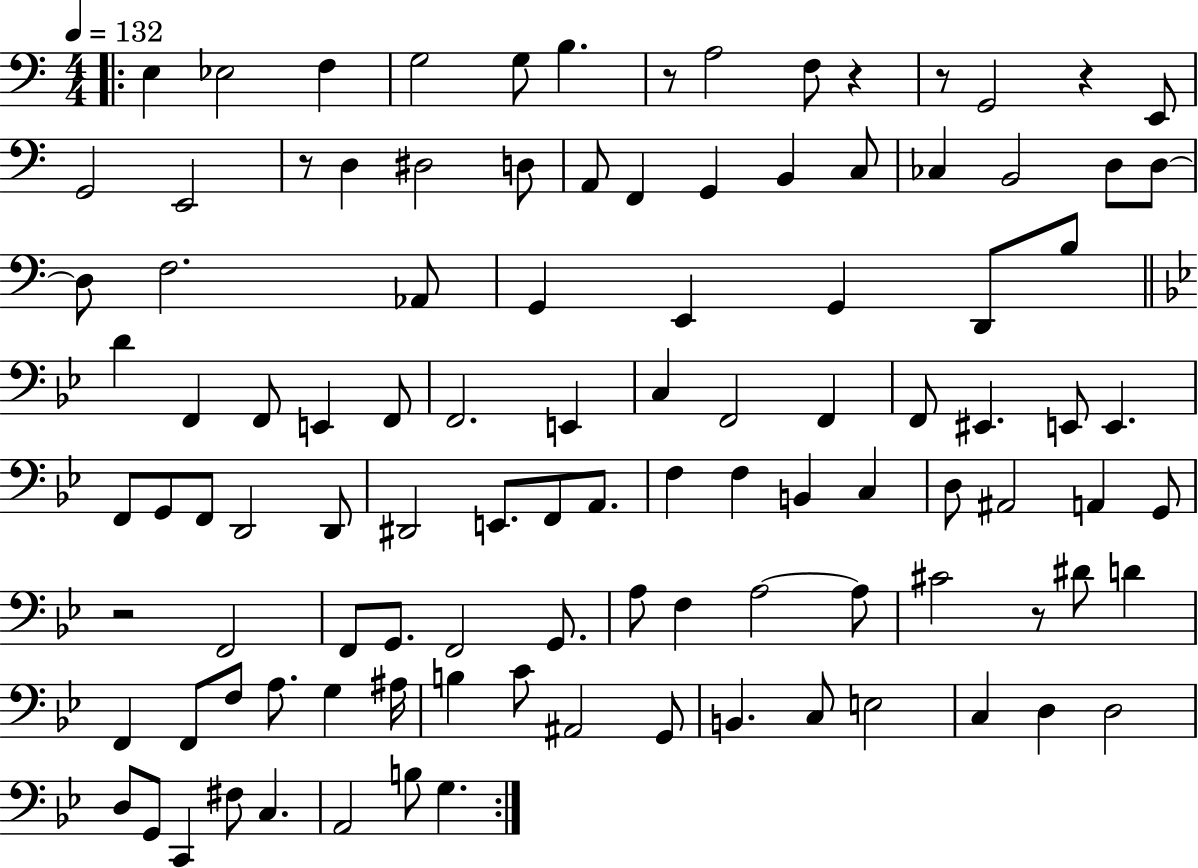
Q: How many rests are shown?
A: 7